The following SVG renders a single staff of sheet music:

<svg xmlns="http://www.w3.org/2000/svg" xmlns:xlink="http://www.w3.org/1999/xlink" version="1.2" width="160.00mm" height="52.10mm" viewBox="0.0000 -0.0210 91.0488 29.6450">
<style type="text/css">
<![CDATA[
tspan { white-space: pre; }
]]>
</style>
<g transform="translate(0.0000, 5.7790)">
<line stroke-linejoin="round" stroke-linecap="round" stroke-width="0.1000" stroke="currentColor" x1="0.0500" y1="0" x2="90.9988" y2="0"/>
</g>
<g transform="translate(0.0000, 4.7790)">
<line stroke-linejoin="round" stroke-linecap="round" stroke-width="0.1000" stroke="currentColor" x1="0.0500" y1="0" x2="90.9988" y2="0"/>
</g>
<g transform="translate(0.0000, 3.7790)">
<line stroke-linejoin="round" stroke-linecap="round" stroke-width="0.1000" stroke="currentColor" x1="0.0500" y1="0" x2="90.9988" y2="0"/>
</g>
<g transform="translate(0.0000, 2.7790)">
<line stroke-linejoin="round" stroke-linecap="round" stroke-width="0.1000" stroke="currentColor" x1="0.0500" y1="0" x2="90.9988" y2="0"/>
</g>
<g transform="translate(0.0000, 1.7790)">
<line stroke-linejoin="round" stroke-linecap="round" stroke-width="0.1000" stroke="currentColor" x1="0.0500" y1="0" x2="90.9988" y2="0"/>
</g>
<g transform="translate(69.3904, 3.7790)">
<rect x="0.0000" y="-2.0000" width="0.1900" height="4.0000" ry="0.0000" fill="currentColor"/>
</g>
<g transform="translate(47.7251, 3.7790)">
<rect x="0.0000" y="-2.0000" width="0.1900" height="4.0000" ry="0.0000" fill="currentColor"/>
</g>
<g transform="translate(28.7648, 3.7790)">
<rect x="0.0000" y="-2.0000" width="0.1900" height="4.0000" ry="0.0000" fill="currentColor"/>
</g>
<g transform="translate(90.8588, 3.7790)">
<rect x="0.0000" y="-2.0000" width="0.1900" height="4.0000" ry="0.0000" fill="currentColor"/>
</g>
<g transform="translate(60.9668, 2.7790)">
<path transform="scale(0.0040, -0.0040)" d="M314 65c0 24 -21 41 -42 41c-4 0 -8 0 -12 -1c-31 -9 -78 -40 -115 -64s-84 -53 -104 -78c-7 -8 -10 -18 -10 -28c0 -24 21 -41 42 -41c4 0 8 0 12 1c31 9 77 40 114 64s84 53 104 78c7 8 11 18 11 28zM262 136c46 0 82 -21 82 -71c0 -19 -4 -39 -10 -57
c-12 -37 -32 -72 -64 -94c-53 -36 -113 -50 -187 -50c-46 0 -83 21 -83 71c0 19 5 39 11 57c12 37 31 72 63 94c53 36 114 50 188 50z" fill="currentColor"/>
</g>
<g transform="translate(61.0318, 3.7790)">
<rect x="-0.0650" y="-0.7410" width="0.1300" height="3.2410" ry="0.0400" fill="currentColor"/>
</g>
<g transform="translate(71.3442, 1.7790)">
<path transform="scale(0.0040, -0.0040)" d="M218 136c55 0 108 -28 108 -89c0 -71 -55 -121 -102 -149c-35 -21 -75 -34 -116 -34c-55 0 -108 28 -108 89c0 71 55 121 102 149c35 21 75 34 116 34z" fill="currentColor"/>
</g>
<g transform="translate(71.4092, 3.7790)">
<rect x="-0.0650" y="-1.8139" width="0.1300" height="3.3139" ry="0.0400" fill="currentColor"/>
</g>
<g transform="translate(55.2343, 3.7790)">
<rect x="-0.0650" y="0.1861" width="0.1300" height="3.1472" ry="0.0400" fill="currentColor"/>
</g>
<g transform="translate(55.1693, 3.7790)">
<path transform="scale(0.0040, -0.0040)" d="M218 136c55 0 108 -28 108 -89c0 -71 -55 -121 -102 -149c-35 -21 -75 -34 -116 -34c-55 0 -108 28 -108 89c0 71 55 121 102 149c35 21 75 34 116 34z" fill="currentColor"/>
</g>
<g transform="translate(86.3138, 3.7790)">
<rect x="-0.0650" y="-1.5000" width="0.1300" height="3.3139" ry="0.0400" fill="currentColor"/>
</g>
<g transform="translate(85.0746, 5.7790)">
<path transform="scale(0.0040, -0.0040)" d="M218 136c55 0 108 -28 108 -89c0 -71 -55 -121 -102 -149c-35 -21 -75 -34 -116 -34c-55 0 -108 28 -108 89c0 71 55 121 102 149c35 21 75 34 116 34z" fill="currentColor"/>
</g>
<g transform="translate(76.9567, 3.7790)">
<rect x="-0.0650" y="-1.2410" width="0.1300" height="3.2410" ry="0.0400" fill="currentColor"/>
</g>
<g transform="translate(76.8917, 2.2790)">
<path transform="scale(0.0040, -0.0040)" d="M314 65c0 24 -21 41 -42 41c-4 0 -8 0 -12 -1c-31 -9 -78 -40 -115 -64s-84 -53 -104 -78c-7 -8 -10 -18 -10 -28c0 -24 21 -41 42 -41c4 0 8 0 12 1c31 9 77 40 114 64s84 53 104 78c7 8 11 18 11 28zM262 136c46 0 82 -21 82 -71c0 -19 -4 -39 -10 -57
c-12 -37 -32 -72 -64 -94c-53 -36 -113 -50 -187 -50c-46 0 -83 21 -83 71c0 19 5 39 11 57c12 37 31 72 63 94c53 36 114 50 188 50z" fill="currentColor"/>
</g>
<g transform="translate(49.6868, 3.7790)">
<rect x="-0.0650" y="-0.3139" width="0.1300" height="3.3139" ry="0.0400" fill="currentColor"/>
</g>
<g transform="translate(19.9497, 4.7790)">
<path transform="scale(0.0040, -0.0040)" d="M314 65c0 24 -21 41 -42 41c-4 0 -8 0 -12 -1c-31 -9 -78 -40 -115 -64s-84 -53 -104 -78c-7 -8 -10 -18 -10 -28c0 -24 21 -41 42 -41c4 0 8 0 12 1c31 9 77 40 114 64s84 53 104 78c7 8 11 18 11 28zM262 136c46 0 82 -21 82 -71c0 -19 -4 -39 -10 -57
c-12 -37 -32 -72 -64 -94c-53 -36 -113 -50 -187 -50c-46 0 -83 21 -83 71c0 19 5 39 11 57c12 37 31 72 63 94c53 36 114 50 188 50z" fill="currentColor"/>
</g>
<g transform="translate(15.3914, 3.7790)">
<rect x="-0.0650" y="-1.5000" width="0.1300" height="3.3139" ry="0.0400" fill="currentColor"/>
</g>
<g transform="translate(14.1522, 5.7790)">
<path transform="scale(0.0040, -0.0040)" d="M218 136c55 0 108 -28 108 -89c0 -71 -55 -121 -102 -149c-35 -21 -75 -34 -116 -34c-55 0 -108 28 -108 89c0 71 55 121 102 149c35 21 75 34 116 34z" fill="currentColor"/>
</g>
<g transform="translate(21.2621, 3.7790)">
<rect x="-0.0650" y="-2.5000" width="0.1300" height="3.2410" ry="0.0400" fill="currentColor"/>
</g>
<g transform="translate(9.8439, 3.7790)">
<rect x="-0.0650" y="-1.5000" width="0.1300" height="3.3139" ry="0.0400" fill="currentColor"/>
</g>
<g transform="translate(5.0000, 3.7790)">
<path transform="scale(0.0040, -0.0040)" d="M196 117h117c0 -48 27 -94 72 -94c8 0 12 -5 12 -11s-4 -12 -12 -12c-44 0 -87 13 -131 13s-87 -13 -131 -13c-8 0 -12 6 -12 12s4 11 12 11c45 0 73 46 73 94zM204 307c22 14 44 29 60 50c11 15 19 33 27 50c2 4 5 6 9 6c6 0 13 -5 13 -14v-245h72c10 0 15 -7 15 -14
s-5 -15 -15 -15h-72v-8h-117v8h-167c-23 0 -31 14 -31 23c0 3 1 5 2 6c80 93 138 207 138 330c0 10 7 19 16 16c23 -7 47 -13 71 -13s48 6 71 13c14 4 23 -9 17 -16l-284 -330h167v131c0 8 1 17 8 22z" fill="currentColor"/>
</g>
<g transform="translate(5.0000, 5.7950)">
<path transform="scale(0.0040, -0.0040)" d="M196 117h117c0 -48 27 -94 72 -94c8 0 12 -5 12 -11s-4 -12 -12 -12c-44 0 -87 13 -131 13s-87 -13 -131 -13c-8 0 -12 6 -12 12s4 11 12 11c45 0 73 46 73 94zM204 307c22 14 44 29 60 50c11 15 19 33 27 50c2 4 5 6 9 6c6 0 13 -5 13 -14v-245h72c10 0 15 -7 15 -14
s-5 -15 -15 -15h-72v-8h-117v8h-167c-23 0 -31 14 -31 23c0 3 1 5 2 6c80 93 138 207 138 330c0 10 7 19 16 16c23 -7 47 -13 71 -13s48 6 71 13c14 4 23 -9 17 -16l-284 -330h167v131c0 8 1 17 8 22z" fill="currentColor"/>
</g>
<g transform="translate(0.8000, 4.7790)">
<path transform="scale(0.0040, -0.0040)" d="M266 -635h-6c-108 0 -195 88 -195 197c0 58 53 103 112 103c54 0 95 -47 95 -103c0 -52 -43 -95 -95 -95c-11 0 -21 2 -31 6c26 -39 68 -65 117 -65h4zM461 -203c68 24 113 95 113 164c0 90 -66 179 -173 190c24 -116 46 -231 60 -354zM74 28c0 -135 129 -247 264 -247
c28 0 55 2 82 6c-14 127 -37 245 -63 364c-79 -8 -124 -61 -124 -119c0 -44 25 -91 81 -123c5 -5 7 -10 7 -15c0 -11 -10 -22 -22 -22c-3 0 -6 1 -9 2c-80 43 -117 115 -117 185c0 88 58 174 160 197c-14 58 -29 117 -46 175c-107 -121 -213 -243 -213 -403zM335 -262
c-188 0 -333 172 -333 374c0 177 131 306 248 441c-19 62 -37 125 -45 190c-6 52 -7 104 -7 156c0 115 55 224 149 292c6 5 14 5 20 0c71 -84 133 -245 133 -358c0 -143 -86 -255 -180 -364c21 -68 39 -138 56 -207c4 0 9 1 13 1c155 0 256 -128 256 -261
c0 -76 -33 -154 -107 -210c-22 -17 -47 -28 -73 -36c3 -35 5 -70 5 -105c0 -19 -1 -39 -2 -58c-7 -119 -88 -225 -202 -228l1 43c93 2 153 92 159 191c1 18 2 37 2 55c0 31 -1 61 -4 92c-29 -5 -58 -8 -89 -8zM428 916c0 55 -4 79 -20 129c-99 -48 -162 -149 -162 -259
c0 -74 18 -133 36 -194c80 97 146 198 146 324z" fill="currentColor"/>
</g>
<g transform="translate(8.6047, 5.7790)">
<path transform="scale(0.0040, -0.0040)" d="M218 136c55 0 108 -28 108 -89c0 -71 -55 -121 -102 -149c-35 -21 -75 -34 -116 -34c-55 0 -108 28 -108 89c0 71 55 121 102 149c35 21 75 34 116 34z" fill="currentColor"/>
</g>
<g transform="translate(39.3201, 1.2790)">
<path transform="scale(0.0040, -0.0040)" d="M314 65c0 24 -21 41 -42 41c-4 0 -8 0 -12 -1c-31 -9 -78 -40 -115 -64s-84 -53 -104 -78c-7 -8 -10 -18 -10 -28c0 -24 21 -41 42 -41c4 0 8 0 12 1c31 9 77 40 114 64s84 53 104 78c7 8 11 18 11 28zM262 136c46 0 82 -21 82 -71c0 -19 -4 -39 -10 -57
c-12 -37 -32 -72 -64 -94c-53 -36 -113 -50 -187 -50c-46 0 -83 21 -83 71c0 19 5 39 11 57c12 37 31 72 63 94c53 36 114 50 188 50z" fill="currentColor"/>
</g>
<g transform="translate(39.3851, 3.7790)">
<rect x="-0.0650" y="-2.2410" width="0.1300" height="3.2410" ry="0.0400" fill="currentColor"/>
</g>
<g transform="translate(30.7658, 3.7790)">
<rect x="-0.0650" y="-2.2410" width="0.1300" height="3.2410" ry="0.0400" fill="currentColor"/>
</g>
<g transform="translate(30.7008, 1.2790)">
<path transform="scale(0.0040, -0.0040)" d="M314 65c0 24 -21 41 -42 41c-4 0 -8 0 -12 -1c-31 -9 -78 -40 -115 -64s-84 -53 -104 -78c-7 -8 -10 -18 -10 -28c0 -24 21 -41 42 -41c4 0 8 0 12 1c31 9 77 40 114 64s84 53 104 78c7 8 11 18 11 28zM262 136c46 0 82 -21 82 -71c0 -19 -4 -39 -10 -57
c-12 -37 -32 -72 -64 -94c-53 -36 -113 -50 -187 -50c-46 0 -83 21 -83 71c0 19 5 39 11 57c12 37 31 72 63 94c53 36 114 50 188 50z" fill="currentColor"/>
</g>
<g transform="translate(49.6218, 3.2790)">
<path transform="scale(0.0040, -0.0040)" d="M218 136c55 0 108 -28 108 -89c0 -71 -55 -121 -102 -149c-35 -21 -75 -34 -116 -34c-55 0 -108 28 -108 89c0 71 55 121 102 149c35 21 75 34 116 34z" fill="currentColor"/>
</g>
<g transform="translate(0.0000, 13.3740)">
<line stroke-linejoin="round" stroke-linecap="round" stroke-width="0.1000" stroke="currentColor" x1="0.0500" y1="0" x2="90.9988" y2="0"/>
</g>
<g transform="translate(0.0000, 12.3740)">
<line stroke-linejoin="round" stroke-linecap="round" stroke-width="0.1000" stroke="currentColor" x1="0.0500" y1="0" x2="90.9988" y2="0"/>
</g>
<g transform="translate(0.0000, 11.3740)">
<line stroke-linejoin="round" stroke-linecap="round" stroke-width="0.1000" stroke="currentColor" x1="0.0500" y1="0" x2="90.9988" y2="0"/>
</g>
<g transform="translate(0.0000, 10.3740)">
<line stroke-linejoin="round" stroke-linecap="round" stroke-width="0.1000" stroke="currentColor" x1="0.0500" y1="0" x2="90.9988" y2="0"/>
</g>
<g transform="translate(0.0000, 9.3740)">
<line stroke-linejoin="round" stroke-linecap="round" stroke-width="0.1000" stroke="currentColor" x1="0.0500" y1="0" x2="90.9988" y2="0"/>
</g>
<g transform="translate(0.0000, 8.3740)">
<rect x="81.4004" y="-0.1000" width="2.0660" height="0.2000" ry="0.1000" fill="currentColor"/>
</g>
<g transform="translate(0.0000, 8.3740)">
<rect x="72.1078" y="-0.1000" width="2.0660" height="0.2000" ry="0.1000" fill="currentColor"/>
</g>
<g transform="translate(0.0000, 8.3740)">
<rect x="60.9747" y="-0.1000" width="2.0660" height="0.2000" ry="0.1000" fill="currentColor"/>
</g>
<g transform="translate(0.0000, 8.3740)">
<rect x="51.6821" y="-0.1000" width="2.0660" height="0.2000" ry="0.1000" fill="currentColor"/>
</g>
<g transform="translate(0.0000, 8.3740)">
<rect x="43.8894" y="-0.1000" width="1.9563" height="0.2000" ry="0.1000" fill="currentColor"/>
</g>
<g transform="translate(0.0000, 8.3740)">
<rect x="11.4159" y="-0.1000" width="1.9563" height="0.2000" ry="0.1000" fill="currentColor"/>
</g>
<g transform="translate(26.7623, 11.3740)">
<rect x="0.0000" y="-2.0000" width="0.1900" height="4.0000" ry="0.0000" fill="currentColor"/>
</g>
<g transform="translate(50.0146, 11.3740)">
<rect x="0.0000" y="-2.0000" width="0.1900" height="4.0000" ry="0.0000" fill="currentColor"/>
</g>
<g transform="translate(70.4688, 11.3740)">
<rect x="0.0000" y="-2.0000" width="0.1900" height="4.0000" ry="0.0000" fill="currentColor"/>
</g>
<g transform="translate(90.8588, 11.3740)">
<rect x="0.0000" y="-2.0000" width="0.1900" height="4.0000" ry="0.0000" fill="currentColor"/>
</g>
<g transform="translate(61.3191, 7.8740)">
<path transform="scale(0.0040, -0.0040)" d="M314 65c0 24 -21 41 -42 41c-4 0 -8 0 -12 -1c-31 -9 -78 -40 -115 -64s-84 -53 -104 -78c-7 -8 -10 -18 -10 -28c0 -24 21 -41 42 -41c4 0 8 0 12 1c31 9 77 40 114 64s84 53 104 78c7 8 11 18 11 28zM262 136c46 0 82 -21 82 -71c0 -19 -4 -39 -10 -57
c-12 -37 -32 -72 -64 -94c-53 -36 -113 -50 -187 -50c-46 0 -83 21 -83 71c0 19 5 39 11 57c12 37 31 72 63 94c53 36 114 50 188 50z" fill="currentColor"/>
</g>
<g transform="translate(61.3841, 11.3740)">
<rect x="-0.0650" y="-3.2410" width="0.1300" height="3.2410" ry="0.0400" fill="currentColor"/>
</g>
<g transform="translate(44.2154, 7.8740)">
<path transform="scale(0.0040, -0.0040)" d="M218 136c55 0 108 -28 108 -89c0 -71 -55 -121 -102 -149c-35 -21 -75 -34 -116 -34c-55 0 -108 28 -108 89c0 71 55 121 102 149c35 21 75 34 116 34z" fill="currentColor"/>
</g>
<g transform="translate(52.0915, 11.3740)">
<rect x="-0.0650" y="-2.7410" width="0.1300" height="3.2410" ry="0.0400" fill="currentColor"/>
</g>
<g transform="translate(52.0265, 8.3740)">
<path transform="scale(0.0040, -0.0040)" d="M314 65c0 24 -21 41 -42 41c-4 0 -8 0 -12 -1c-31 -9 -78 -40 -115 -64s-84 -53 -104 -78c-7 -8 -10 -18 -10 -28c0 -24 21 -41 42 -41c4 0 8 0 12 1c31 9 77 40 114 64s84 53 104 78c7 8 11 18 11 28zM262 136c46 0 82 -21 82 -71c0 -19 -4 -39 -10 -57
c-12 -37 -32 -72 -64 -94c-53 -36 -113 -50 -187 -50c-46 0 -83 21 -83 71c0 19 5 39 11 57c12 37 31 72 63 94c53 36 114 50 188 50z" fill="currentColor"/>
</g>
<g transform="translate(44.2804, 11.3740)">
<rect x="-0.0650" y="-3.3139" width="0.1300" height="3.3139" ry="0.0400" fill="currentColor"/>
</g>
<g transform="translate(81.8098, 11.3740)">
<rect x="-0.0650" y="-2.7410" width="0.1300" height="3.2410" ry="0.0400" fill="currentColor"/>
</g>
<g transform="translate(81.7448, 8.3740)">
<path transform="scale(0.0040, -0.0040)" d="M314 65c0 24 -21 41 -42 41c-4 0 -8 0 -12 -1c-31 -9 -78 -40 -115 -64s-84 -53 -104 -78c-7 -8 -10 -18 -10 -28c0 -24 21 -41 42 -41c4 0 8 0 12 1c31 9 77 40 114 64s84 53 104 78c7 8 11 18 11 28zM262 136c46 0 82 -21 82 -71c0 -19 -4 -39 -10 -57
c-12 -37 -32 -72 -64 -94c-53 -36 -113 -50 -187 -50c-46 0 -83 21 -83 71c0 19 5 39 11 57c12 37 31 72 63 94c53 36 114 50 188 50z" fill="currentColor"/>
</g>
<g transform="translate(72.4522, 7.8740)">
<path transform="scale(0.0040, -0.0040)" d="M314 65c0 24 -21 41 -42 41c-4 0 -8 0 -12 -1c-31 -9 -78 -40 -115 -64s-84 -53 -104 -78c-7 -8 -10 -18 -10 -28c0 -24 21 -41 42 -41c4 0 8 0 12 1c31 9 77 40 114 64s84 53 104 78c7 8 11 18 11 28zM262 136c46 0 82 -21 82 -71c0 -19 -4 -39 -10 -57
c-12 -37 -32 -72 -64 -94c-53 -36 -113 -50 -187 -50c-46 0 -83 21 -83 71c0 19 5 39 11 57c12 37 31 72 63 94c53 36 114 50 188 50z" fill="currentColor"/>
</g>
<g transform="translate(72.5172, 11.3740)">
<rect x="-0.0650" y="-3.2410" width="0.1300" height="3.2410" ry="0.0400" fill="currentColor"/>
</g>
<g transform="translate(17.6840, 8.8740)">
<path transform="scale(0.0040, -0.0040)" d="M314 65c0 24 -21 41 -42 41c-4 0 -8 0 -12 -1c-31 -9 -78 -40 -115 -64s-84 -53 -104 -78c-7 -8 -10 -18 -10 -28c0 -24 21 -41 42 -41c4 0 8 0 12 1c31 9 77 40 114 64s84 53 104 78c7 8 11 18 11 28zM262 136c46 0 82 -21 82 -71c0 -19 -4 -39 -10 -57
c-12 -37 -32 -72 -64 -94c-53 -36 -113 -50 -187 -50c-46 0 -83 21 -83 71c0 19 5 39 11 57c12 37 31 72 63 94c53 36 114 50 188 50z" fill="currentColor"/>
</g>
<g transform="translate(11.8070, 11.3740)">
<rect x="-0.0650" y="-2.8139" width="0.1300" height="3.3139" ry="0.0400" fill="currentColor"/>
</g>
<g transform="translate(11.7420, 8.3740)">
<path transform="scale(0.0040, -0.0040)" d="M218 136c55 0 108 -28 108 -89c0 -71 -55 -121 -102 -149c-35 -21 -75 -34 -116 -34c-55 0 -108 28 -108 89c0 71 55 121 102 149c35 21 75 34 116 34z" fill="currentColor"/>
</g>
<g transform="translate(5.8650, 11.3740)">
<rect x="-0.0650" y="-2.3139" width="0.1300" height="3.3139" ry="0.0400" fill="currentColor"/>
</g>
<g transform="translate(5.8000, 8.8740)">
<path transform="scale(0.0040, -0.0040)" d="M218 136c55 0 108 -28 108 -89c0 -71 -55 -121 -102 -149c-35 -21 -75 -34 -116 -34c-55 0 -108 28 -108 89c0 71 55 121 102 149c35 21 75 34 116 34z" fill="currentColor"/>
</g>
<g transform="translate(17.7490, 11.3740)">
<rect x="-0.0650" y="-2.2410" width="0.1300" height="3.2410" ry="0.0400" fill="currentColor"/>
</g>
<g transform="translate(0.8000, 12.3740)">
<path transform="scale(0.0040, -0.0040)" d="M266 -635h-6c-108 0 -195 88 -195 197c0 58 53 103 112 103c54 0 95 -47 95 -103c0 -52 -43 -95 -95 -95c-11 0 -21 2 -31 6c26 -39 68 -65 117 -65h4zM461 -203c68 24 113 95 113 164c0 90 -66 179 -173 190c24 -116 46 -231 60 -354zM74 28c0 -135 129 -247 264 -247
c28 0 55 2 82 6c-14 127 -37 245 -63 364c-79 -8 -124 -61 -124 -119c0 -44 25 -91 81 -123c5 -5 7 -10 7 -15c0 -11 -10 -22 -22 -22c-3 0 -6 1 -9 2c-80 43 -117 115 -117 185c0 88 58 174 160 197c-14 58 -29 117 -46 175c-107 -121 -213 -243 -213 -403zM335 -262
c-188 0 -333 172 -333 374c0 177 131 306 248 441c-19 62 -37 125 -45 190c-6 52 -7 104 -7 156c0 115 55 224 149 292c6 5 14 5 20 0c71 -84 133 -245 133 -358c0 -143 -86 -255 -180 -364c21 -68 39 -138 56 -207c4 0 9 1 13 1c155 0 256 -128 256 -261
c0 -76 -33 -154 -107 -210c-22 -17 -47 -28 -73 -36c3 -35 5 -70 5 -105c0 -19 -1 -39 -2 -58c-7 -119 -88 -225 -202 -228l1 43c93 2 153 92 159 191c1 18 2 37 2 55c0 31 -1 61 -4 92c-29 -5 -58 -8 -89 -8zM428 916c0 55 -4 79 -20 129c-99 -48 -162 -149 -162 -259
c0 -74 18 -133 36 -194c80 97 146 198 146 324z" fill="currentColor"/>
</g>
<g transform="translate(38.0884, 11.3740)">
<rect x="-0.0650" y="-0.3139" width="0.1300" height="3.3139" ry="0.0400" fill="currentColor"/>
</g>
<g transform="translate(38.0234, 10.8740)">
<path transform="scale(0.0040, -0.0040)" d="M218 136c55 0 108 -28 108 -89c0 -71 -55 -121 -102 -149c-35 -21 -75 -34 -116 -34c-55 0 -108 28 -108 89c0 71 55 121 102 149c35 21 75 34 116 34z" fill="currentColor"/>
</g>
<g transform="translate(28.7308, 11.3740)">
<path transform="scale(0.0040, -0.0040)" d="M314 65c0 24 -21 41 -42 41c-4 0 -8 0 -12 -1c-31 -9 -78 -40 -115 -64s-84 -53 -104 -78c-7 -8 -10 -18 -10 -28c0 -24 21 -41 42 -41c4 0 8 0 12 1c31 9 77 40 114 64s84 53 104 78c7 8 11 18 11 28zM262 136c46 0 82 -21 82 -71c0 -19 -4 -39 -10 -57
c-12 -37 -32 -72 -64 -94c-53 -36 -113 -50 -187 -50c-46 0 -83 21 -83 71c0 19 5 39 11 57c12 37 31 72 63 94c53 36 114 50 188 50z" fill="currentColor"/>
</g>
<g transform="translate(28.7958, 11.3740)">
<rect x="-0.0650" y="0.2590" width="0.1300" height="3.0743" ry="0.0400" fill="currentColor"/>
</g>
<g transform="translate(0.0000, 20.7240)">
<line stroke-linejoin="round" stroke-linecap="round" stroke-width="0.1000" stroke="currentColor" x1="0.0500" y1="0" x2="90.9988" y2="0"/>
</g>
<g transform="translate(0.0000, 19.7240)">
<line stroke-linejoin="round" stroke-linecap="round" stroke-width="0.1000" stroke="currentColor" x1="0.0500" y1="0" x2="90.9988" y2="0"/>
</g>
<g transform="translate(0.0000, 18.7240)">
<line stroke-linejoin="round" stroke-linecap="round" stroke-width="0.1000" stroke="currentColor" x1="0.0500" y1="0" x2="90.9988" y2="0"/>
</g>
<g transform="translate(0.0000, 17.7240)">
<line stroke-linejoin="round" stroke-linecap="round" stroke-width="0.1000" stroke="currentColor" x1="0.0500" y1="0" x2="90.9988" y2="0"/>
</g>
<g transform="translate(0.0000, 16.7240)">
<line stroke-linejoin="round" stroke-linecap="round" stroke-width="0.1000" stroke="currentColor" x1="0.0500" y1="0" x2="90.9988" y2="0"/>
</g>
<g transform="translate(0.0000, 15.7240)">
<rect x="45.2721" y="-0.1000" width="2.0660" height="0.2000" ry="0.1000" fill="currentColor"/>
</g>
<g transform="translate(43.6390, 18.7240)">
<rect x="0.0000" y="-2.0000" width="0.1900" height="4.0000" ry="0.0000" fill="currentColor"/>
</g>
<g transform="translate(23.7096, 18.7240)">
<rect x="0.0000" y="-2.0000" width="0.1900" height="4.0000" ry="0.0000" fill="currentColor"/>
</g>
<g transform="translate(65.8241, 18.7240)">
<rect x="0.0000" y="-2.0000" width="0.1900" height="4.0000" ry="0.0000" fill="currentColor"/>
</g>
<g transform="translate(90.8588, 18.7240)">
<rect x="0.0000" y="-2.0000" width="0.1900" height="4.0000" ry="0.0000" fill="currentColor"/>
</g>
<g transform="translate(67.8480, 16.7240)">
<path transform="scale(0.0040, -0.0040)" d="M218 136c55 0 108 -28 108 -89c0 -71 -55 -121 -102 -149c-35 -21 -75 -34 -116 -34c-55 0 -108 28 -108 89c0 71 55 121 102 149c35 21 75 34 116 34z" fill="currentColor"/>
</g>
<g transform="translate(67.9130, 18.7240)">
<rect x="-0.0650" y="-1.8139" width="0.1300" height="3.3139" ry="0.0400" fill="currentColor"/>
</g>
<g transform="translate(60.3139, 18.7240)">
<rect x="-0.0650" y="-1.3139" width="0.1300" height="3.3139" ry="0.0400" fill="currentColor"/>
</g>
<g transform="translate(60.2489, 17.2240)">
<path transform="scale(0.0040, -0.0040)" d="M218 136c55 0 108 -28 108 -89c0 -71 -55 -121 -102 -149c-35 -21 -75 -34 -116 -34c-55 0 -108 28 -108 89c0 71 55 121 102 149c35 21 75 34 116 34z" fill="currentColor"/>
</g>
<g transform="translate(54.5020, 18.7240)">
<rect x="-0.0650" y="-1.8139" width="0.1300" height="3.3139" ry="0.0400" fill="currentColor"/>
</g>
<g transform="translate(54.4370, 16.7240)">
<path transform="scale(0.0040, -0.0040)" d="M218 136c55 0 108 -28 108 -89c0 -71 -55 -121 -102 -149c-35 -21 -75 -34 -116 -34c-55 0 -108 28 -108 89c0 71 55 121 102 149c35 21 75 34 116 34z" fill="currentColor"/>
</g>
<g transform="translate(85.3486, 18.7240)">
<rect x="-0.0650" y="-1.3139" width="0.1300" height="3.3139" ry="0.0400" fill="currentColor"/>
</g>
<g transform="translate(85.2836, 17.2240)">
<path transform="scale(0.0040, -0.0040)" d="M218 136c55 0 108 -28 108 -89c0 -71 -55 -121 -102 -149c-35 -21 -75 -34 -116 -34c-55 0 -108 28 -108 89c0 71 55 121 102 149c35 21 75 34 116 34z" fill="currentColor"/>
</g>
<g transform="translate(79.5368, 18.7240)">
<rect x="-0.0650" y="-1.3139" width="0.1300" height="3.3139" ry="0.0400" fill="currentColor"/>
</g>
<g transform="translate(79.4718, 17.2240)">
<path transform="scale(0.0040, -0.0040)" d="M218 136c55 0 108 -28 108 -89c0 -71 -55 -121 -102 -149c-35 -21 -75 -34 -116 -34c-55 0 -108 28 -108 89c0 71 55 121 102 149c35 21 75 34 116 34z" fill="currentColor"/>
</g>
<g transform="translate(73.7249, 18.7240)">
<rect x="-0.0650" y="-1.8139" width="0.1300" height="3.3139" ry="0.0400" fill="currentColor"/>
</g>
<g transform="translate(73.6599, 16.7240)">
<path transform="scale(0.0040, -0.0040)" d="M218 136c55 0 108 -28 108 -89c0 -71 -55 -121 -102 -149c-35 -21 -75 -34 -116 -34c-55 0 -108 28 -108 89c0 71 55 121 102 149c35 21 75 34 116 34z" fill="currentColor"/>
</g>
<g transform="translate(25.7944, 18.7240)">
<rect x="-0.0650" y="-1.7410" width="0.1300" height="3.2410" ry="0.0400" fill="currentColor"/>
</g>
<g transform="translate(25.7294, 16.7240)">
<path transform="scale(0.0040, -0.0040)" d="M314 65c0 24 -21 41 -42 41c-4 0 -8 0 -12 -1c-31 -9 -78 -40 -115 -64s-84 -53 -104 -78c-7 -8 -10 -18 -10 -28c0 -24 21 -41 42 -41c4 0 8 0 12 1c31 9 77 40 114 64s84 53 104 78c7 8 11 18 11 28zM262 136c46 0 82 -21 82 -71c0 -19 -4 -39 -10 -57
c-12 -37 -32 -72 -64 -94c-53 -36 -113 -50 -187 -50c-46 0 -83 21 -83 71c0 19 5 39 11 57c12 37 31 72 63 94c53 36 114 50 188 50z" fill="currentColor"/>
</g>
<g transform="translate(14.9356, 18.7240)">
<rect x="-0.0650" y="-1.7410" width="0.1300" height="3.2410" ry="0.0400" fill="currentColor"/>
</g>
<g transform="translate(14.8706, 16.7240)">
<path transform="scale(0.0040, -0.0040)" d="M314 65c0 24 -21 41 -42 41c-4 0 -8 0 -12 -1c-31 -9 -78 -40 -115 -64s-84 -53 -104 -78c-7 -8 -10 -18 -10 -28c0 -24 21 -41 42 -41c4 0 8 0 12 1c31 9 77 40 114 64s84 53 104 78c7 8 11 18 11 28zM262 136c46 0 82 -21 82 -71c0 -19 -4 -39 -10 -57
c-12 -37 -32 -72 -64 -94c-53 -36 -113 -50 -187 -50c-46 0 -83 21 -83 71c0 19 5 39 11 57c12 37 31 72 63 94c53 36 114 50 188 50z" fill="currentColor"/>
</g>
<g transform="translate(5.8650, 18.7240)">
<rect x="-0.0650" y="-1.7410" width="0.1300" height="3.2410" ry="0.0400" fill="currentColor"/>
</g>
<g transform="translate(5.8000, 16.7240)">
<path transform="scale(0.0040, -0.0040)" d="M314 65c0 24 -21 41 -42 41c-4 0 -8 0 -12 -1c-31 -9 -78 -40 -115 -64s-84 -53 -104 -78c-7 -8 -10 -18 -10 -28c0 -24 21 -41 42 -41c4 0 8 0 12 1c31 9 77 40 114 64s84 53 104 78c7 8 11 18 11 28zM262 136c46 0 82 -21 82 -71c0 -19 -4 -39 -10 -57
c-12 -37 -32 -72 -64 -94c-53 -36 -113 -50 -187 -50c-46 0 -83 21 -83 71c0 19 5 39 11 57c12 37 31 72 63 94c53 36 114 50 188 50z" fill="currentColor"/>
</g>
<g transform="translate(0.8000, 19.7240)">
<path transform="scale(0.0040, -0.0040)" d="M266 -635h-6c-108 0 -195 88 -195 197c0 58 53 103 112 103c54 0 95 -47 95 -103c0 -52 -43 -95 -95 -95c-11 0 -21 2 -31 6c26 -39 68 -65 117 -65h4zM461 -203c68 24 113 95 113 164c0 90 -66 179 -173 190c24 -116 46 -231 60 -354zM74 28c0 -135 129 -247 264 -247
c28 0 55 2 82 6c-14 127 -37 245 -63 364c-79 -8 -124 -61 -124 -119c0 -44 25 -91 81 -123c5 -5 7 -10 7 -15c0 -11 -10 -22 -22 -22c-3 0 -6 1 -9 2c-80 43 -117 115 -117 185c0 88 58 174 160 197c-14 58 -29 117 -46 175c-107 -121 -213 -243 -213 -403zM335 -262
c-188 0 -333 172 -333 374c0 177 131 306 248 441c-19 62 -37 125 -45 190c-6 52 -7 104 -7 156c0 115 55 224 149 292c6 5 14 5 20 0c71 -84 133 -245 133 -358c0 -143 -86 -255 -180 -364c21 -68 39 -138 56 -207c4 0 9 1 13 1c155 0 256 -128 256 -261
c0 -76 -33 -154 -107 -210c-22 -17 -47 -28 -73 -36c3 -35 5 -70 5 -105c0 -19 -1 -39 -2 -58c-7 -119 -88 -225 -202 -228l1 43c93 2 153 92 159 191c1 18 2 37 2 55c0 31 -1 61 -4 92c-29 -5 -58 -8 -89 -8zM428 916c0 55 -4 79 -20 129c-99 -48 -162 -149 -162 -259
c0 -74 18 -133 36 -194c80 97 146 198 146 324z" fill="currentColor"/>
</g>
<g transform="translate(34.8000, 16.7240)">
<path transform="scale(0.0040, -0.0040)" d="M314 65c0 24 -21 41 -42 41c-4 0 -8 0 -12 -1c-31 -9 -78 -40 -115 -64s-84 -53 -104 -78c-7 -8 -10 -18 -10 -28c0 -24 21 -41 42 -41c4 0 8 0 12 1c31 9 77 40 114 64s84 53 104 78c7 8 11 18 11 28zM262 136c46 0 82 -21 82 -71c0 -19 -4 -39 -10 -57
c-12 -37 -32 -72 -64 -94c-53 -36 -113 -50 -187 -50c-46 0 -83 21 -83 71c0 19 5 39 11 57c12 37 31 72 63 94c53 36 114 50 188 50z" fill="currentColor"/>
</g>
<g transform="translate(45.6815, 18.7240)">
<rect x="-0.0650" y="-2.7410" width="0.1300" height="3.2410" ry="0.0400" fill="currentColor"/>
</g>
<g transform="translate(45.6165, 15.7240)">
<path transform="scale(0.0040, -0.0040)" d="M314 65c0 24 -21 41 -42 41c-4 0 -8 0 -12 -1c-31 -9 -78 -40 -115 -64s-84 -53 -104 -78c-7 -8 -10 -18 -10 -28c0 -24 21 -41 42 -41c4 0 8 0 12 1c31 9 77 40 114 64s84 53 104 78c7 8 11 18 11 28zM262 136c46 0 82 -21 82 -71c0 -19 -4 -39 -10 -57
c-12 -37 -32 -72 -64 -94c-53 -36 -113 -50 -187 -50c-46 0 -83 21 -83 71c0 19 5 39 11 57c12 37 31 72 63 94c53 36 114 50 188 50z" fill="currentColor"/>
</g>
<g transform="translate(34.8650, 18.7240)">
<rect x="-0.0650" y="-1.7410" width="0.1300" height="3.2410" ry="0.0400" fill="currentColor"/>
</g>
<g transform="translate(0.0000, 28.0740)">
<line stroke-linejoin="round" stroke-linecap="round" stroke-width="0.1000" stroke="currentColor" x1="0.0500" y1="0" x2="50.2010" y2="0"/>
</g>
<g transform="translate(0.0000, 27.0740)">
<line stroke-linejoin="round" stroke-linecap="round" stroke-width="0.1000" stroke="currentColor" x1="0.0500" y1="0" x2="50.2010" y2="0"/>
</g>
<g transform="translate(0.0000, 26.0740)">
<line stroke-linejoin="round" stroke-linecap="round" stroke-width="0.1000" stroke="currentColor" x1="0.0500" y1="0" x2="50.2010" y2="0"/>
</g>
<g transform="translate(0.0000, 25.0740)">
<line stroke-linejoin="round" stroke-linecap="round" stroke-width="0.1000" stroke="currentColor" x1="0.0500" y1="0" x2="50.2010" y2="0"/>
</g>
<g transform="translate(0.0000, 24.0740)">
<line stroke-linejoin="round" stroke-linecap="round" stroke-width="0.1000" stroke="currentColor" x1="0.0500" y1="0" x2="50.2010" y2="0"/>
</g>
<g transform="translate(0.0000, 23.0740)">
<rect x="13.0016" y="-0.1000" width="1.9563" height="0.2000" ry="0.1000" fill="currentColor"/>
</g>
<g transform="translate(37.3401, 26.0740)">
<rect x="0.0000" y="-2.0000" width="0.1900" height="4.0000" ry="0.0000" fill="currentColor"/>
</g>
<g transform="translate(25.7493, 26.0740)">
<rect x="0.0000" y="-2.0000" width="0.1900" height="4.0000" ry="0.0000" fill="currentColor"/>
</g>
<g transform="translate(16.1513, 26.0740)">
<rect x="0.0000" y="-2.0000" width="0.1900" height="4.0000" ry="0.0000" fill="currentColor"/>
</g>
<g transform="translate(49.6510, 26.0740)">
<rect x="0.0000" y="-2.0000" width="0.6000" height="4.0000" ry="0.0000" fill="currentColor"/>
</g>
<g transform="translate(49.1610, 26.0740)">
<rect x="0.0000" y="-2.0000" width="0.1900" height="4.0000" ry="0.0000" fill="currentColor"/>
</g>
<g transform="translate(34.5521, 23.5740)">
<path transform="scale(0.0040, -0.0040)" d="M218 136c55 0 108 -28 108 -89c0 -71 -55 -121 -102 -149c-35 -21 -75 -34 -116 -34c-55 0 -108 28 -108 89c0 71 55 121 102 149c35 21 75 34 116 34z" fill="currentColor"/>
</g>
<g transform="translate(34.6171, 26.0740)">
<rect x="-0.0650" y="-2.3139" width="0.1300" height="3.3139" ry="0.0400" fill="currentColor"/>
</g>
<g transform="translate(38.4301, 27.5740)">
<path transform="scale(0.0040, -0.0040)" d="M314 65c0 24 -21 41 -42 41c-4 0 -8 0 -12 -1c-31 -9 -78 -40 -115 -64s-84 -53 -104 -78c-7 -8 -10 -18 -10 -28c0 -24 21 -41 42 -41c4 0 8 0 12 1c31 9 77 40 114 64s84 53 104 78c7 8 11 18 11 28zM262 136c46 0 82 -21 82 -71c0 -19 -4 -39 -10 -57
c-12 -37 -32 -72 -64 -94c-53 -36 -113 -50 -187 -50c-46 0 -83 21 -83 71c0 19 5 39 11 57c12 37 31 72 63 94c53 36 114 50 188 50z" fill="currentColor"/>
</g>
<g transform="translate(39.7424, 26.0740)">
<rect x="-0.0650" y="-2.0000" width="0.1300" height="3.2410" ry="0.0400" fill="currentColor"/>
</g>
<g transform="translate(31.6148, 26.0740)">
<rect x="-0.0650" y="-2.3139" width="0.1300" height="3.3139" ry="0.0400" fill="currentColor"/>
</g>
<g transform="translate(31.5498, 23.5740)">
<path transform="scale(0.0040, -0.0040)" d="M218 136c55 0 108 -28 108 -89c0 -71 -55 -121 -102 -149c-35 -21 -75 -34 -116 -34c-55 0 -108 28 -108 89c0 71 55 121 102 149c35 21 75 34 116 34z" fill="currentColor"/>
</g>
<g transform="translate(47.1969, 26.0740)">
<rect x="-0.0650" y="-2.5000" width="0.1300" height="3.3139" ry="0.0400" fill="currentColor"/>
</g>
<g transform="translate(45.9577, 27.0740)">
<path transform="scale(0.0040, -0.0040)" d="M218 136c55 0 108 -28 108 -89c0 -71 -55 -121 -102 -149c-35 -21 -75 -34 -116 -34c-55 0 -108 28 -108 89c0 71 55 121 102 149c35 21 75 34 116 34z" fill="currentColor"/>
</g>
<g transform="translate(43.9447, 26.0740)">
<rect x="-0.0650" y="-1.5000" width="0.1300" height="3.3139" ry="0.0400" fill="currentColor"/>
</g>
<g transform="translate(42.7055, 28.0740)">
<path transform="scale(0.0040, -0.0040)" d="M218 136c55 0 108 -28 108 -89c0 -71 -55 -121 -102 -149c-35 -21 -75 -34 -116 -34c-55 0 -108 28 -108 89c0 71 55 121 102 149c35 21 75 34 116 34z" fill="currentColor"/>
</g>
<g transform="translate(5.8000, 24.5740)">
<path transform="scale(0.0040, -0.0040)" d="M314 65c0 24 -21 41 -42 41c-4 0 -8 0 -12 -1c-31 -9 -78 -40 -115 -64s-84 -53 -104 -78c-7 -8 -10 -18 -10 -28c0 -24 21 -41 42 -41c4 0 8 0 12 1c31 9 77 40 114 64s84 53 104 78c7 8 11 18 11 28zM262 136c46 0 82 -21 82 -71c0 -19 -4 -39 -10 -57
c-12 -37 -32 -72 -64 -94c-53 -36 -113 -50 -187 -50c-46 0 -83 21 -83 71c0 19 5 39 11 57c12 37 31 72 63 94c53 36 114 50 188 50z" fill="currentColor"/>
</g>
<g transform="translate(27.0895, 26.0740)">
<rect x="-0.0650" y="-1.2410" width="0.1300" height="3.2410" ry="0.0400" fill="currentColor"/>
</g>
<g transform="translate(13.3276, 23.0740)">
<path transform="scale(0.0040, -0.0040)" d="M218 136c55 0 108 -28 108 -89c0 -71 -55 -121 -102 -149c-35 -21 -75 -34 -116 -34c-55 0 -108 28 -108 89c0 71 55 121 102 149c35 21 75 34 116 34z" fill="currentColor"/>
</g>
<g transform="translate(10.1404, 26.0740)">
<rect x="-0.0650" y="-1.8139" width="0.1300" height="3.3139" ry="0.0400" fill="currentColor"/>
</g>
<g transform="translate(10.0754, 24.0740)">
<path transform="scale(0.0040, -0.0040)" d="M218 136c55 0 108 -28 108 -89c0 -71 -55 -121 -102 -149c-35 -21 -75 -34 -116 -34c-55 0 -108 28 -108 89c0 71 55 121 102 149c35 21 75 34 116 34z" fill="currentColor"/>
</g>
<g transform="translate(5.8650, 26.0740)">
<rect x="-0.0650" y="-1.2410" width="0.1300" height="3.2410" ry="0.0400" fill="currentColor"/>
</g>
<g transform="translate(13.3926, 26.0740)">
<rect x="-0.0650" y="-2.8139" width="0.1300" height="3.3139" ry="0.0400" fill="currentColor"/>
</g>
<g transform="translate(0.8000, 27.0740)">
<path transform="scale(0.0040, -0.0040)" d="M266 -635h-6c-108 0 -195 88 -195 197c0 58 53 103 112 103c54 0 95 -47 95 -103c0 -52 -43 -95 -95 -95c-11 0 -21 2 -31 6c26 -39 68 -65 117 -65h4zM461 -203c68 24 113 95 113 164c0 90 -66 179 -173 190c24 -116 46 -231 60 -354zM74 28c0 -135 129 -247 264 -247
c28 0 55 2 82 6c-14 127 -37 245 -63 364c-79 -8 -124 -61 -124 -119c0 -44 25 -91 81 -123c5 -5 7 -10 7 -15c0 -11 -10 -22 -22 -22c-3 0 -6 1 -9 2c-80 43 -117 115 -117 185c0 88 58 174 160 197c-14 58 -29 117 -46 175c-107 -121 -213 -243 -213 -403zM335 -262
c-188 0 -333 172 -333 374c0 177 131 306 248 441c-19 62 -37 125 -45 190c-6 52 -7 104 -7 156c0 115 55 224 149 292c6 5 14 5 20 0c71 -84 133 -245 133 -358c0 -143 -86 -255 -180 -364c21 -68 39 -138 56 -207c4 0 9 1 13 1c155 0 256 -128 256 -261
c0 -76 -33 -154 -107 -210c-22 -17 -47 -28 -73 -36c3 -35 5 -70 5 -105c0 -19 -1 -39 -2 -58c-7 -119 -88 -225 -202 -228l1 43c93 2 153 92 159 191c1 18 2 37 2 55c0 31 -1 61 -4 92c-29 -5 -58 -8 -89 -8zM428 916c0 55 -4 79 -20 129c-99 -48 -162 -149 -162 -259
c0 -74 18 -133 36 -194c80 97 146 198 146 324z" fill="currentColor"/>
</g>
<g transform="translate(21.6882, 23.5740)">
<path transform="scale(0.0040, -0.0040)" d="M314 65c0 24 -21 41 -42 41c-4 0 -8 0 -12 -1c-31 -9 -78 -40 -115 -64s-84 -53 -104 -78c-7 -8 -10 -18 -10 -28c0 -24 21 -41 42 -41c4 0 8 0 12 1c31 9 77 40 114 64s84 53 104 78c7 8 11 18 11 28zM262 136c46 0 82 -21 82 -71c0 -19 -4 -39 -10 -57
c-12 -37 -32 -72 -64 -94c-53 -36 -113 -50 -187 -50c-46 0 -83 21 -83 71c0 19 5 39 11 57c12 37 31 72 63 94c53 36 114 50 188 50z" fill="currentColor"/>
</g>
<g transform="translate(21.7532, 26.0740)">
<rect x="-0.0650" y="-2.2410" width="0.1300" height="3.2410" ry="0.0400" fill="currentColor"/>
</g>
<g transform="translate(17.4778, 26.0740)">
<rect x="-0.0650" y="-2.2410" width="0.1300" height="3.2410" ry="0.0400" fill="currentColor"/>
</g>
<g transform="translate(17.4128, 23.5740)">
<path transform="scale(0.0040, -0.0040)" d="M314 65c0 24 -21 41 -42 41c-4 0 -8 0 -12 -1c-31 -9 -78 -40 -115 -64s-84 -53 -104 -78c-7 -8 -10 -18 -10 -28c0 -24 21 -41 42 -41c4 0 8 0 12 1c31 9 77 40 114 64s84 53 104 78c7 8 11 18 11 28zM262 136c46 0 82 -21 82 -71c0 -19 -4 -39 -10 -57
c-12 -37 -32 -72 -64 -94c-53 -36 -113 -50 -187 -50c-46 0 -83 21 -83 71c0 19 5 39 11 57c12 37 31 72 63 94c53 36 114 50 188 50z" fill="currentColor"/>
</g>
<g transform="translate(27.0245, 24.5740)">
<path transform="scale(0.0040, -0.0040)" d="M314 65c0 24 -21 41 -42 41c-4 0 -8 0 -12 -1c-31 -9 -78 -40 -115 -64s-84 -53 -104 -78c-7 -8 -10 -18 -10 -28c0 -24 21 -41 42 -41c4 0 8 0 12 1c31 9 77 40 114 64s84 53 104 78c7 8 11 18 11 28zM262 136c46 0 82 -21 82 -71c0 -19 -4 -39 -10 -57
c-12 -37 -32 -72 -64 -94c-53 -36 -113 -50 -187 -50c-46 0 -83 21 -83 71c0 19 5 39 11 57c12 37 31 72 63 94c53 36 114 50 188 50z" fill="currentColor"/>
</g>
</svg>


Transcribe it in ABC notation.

X:1
T:
M:4/4
L:1/8
K:C
E2 E2 G4 | g4 g4 | c2 B2 d4 | f2 e4 E2 |
g2 a2 g4 | B4 c2 b2 | a4 b4 | b4 a4 |
f4 f4 | f4 f4 | a4 f2 e2 | f2 f2 e2 e2 |
e4 f2 a2 | g4 g4 | e4 g2 g2 | F4 E2 G2 |]